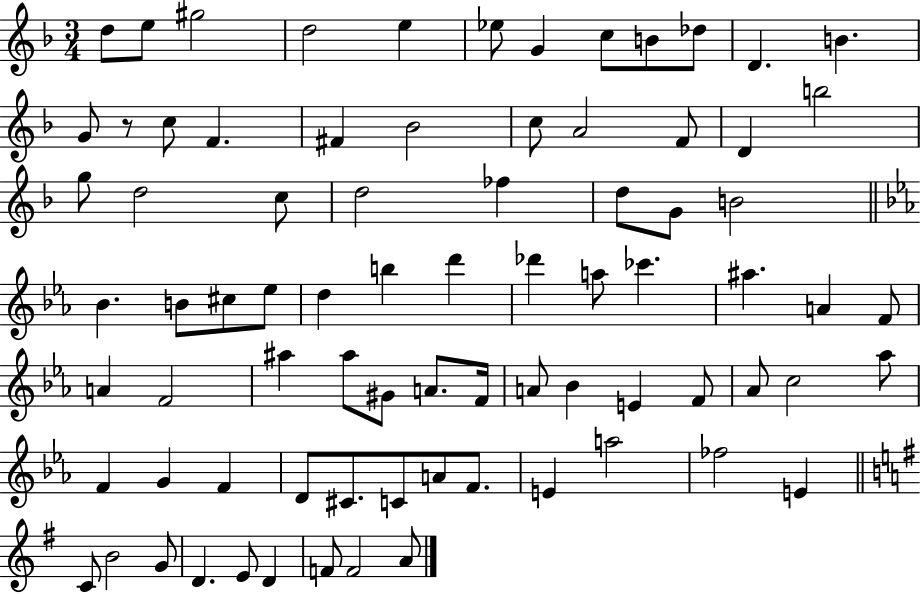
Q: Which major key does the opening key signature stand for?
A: F major